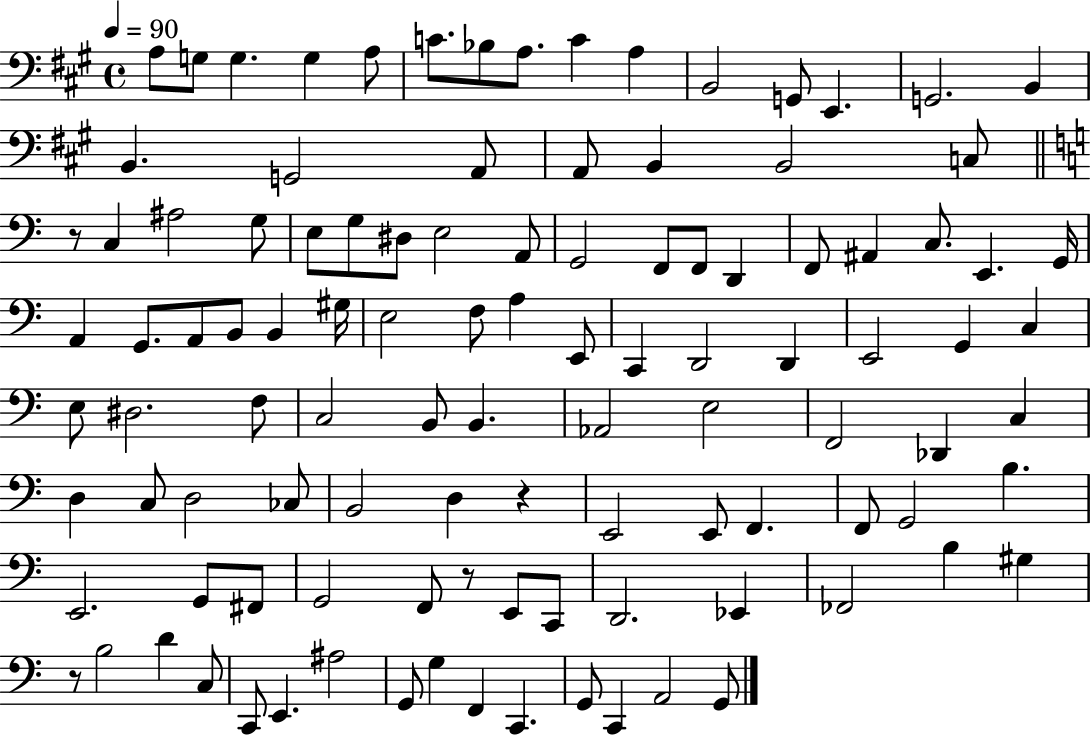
X:1
T:
M:C
L:1/8
Q:1/4=90
K:A clef=bass
A, =G, =G,3 =G,2 A, | =C3/2 _B, A,3/2 =C2 A,2 | B,,4 =G,, E,,3 | =G,,6 B,,2 |
B,,3 =G,,4 A,, | A,, B,,2 B,,4 =C, ||
K:Am clef=bass
z C,2 ^A,4 G, | E, G, ^D, E,4 A,, | G,,4 F,, F,, D,,2 | F,, ^A,,2 C,3/2 E,,3 G,,/2 |
A,,2 G,,3/2 A,, B,, B,,2 ^G,/2 | E,4 F, A,2 E,, | C,,2 D,,4 D,,2 | E,,4 G,,2 C,2 |
E, ^D,6 F, | C,4 B,, B,,3 | _A,,4 E,4 | F,,4 _D,,2 C,2 |
D,2 C, D,4 _C, | B,,4 D,2 z2 | E,,4 E,, F,,3 | F,, G,,4 B,3 |
E,,6 G,, ^F,, | G,,4 F,, z E,, C,, | D,,6 _E,,2 | _F,,4 B,2 ^G,2 |
z B,4 D2 C, | C,, E,,3 ^A,4 | G,, G,2 F,,2 C,,3 | G,, C,,2 A,,4 G,, |]